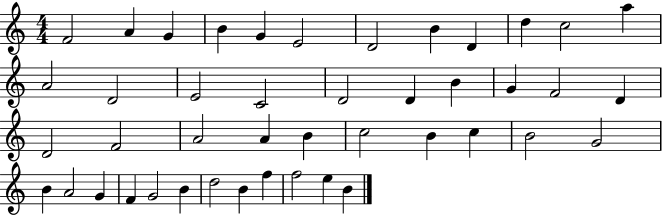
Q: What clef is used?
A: treble